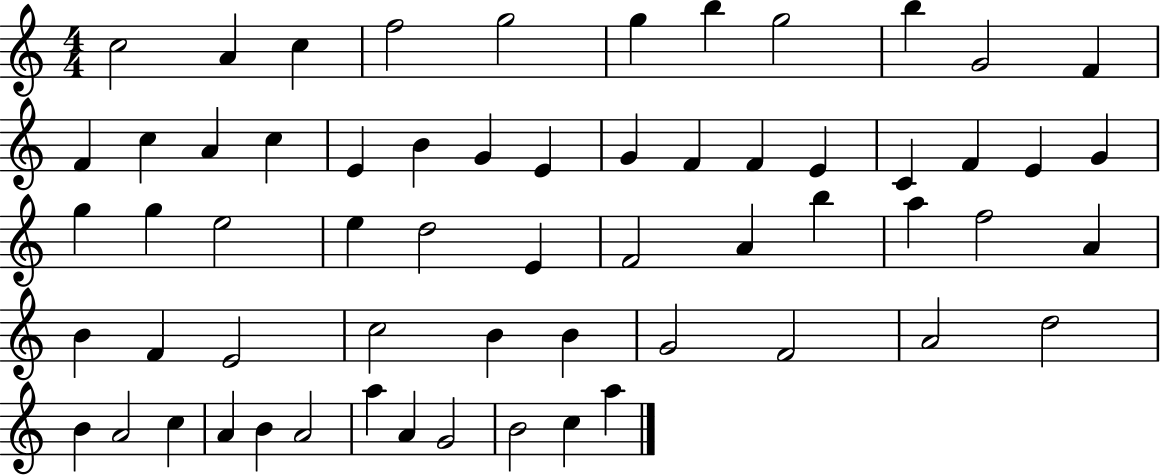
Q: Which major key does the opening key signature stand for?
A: C major